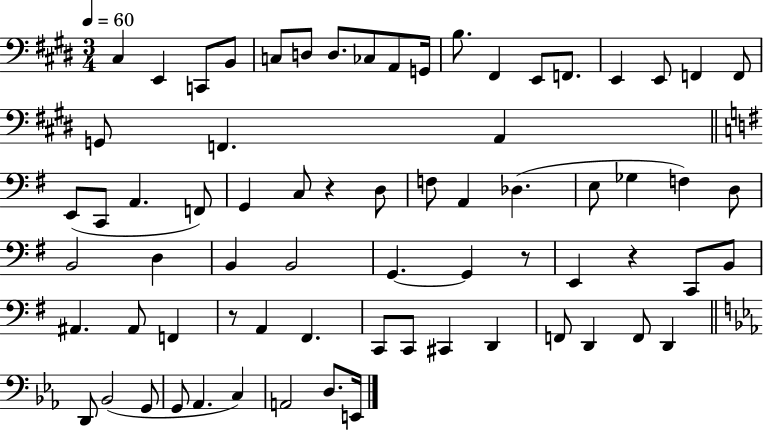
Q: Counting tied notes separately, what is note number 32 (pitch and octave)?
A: E3